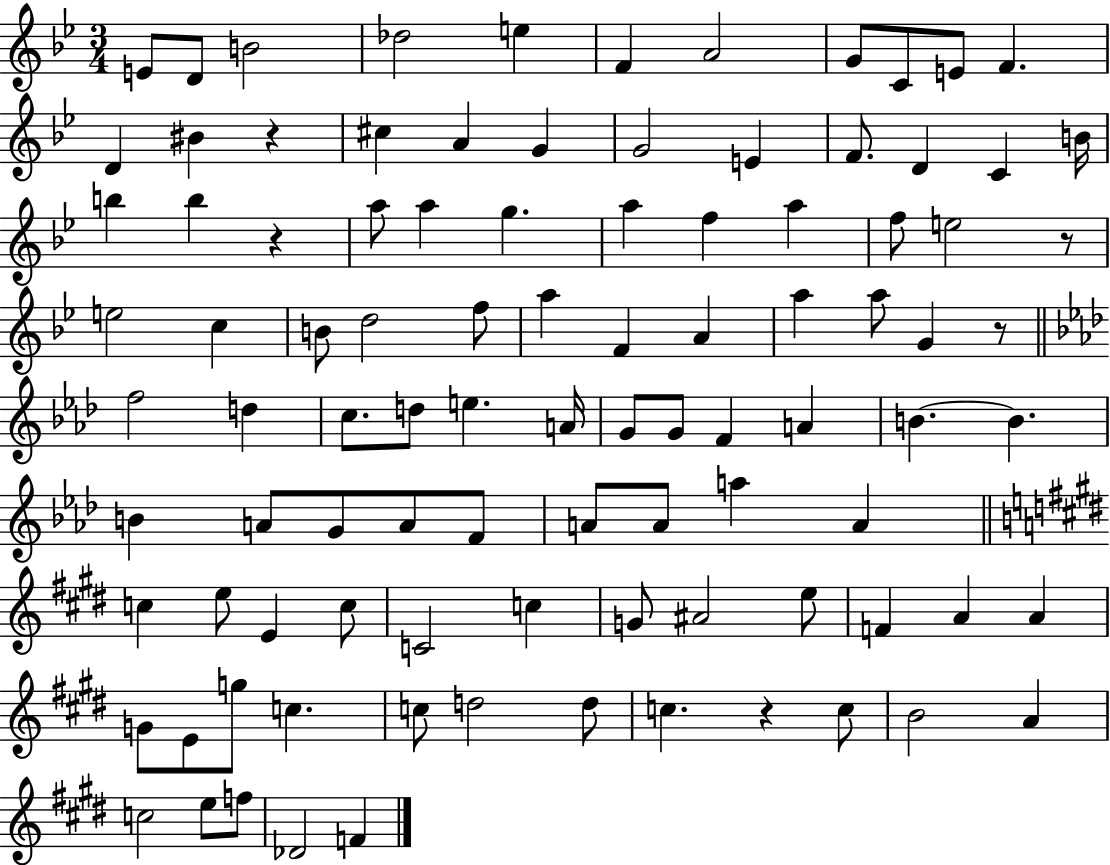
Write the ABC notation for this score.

X:1
T:
M:3/4
L:1/8
K:Bb
=E D =B4 | _d4 =e2 | F2 A4 | G C =E F3 |
D2 ^B2 z2 | ^c2 A2 G2 | G4 =E2 | F3/2 D2 C2 =B/2 |
=b2 =b2 z2 | a a2 g3 | a2 f2 a2 | f =e4 z |
=e4 c2 | =B d4 f | a2 F2 A2 | a2 a G2 z ||
K:Ab
f4 =d2 | c3/2 =d =e3 =A/2 | G G F2 =A2 | =B3- =B3 |
=B2 =A G =A F | =A =A =a2 =A2 ||
K:E
=c2 e E2 =c | =C4 =c2 | =G ^A4 e | =F2 A2 A2 |
=G E =g =c3 | =c =d4 =d | =c3 z2 =c | B4 A2 |
=c4 e =f | _D4 =F2 |]